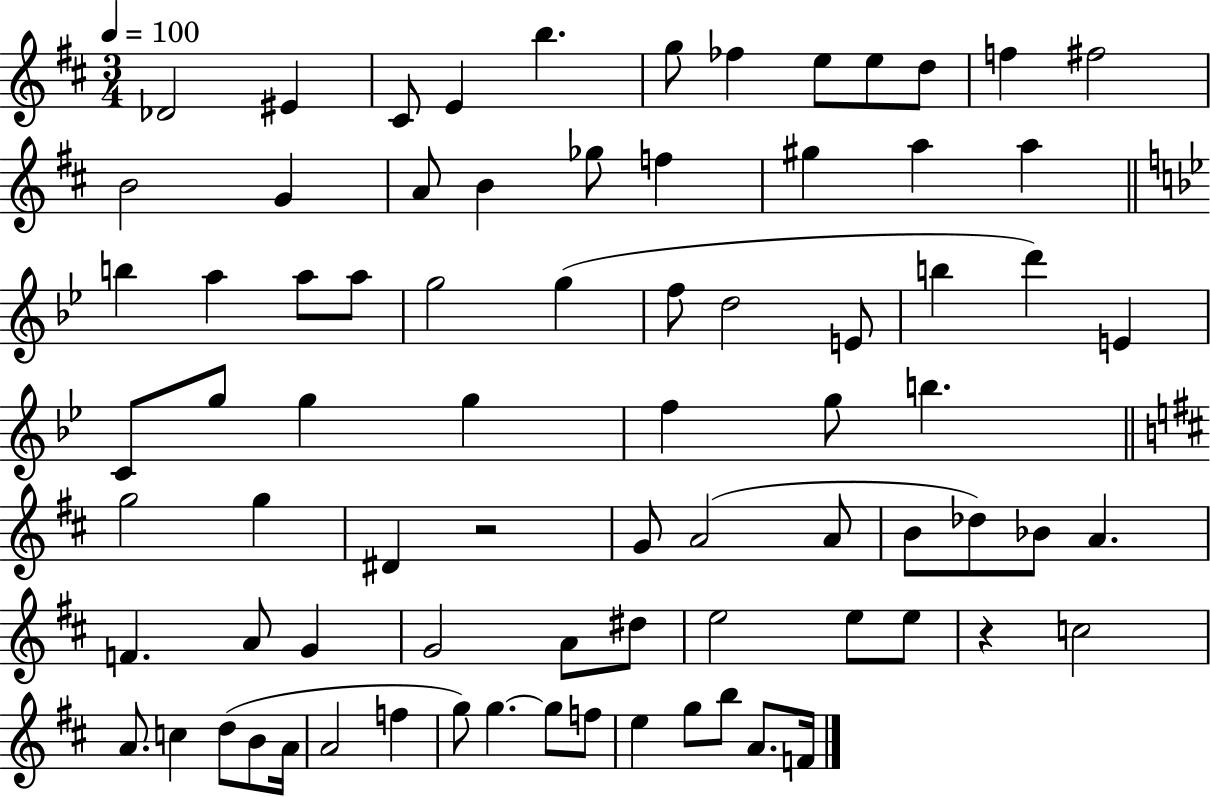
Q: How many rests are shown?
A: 2